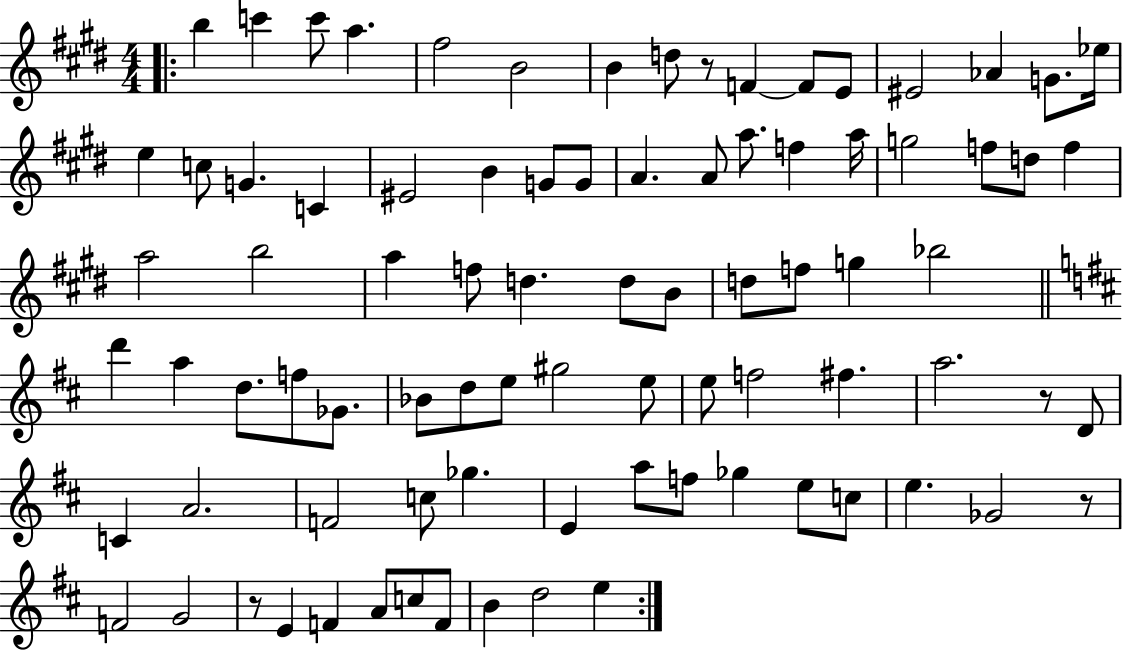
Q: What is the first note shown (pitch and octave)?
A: B5